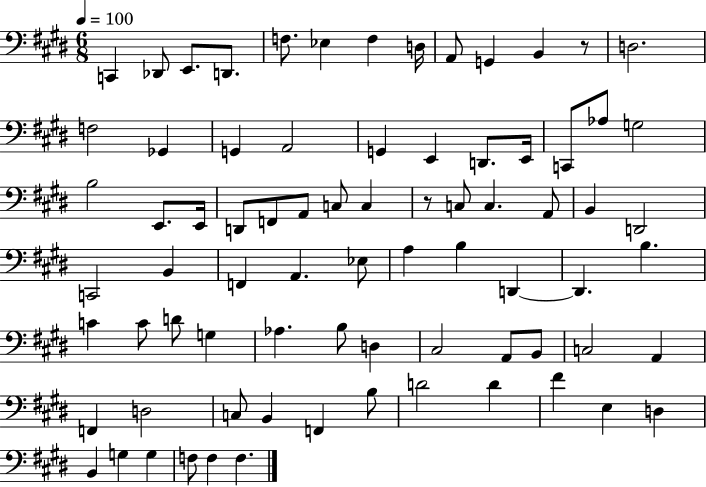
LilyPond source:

{
  \clef bass
  \numericTimeSignature
  \time 6/8
  \key e \major
  \tempo 4 = 100
  c,4 des,8 e,8. d,8. | f8. ees4 f4 d16 | a,8 g,4 b,4 r8 | d2. | \break f2 ges,4 | g,4 a,2 | g,4 e,4 d,8. e,16 | c,8 aes8 g2 | \break b2 e,8. e,16 | d,8 f,8 a,8 c8 c4 | r8 c8 c4. a,8 | b,4 d,2 | \break c,2 b,4 | f,4 a,4. ees8 | a4 b4 d,4~ | d,4. b4. | \break c'4 c'8 d'8 g4 | aes4. b8 d4 | cis2 a,8 b,8 | c2 a,4 | \break f,4 d2 | c8 b,4 f,4 b8 | d'2 d'4 | fis'4 e4 d4 | \break b,4 g4 g4 | f8 f4 f4. | \bar "|."
}